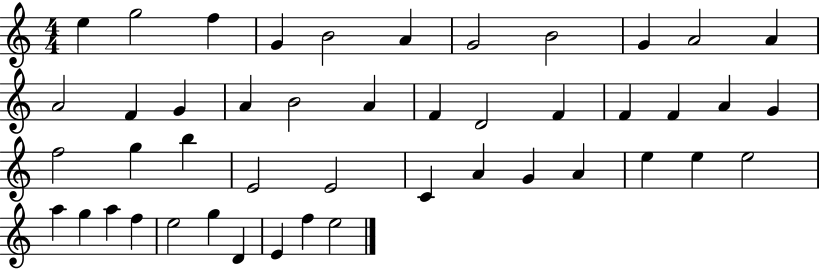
X:1
T:
M:4/4
L:1/8
K:C
e2 g4 f2 | G2 B4 A2 | G4 B4 | G2 A4 A2 |
A4 F2 G2 | A2 B4 A2 | F2 D4 F2 | F2 F2 A2 G2 |
f4 g2 b2 | E4 E4 | C2 A2 G2 A2 | e2 e2 e4 |
a2 g2 a2 f2 | e4 g2 D2 | E2 f2 e4 |]